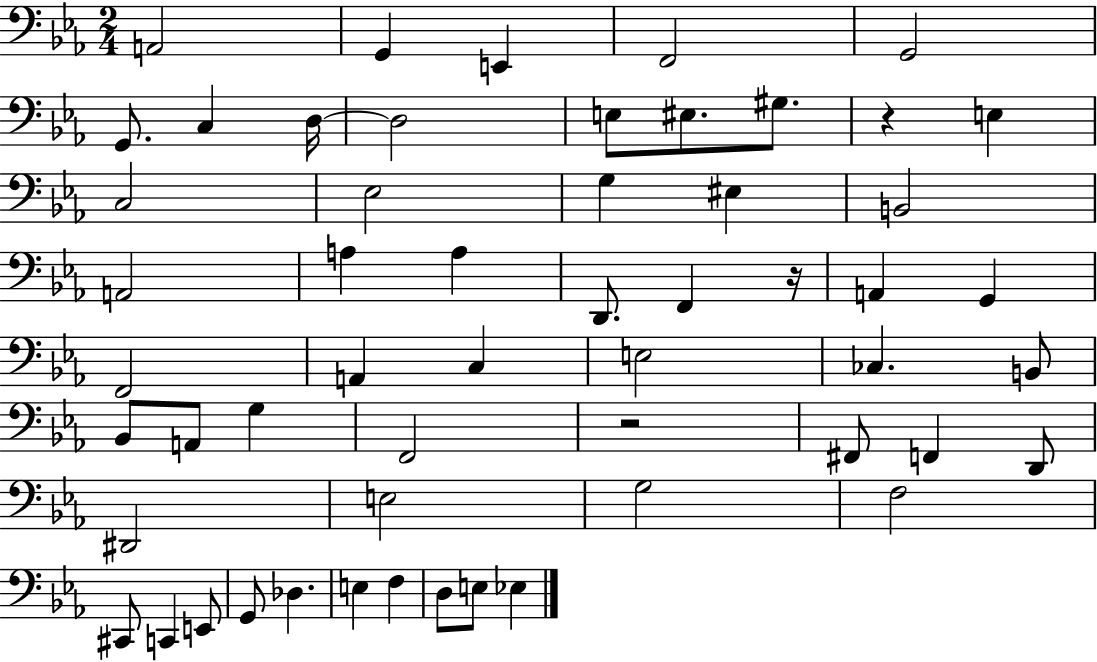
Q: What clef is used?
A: bass